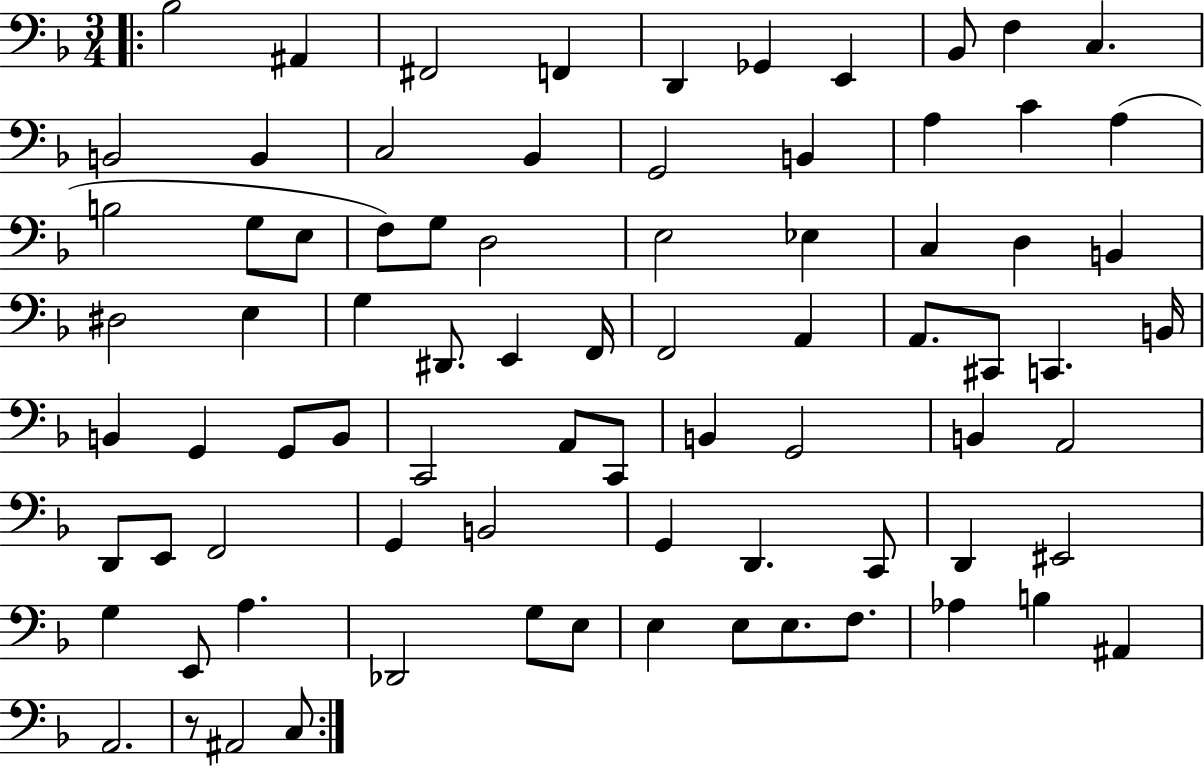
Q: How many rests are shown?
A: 1